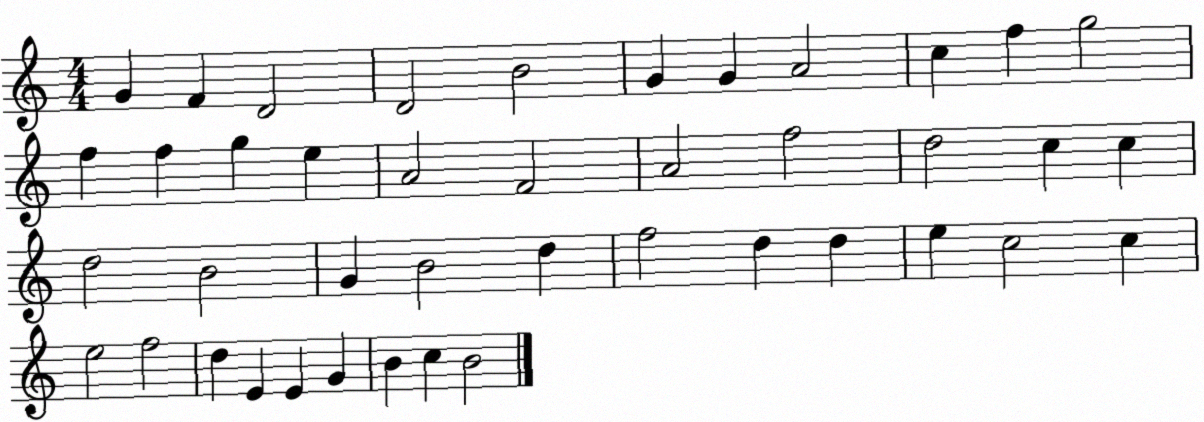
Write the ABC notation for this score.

X:1
T:
M:4/4
L:1/8
K:C
G2 F2 D4 | D4 B4 | G2 G2 A4 | c2 f2 g4 |
f2 f2 g2 e2 | A4 F4 | A4 f4 | d4 c2 c2 |
d4 B4 | G2 B4 d2 | f4 d2 d2 | e2 c4 c2 |
e4 f4 | d2 E2 E2 G2 | B2 c2 B4 |]